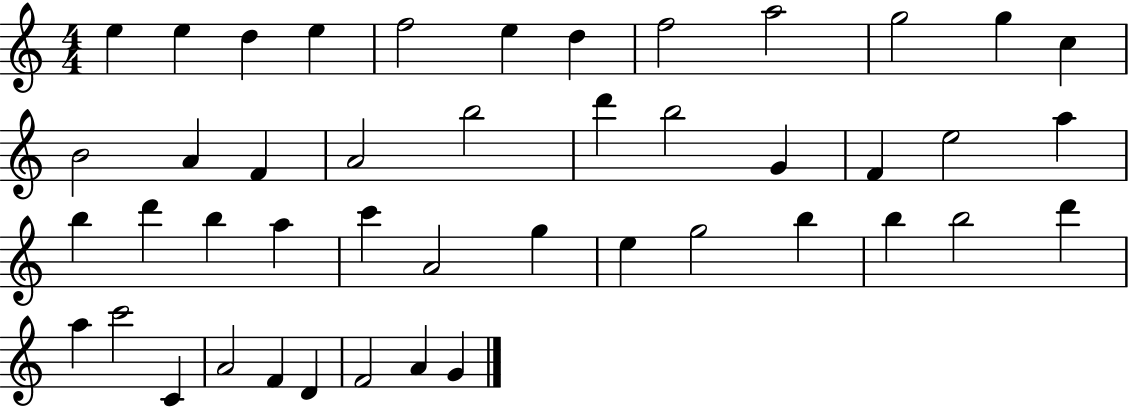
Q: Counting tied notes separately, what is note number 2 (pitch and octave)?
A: E5